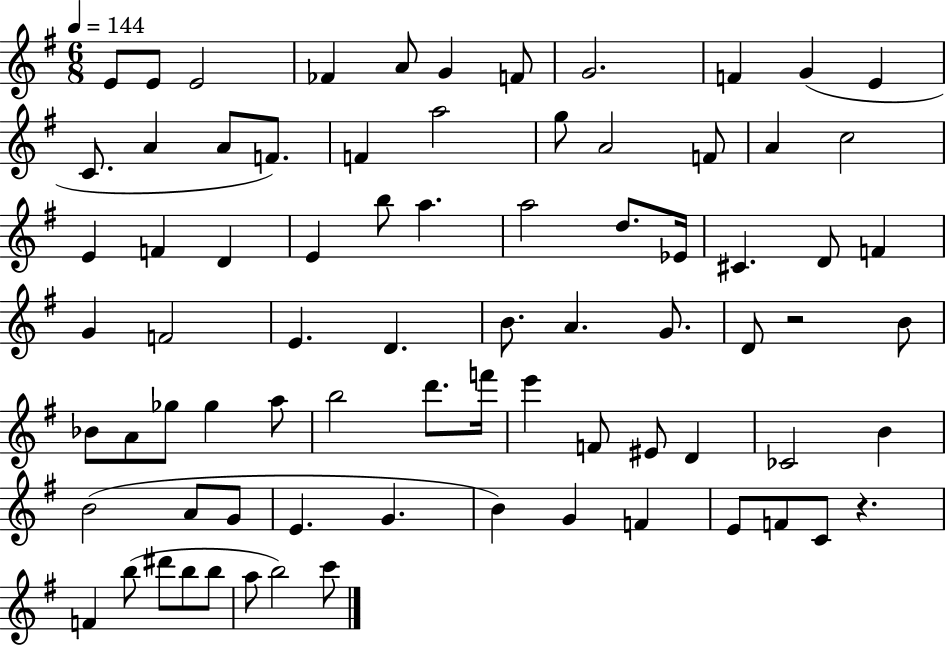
{
  \clef treble
  \numericTimeSignature
  \time 6/8
  \key g \major
  \tempo 4 = 144
  e'8 e'8 e'2 | fes'4 a'8 g'4 f'8 | g'2. | f'4 g'4( e'4 | \break c'8. a'4 a'8 f'8.) | f'4 a''2 | g''8 a'2 f'8 | a'4 c''2 | \break e'4 f'4 d'4 | e'4 b''8 a''4. | a''2 d''8. ees'16 | cis'4. d'8 f'4 | \break g'4 f'2 | e'4. d'4. | b'8. a'4. g'8. | d'8 r2 b'8 | \break bes'8 a'8 ges''8 ges''4 a''8 | b''2 d'''8. f'''16 | e'''4 f'8 eis'8 d'4 | ces'2 b'4 | \break b'2( a'8 g'8 | e'4. g'4. | b'4) g'4 f'4 | e'8 f'8 c'8 r4. | \break f'4 b''8( dis'''8 b''8 b''8 | a''8 b''2) c'''8 | \bar "|."
}